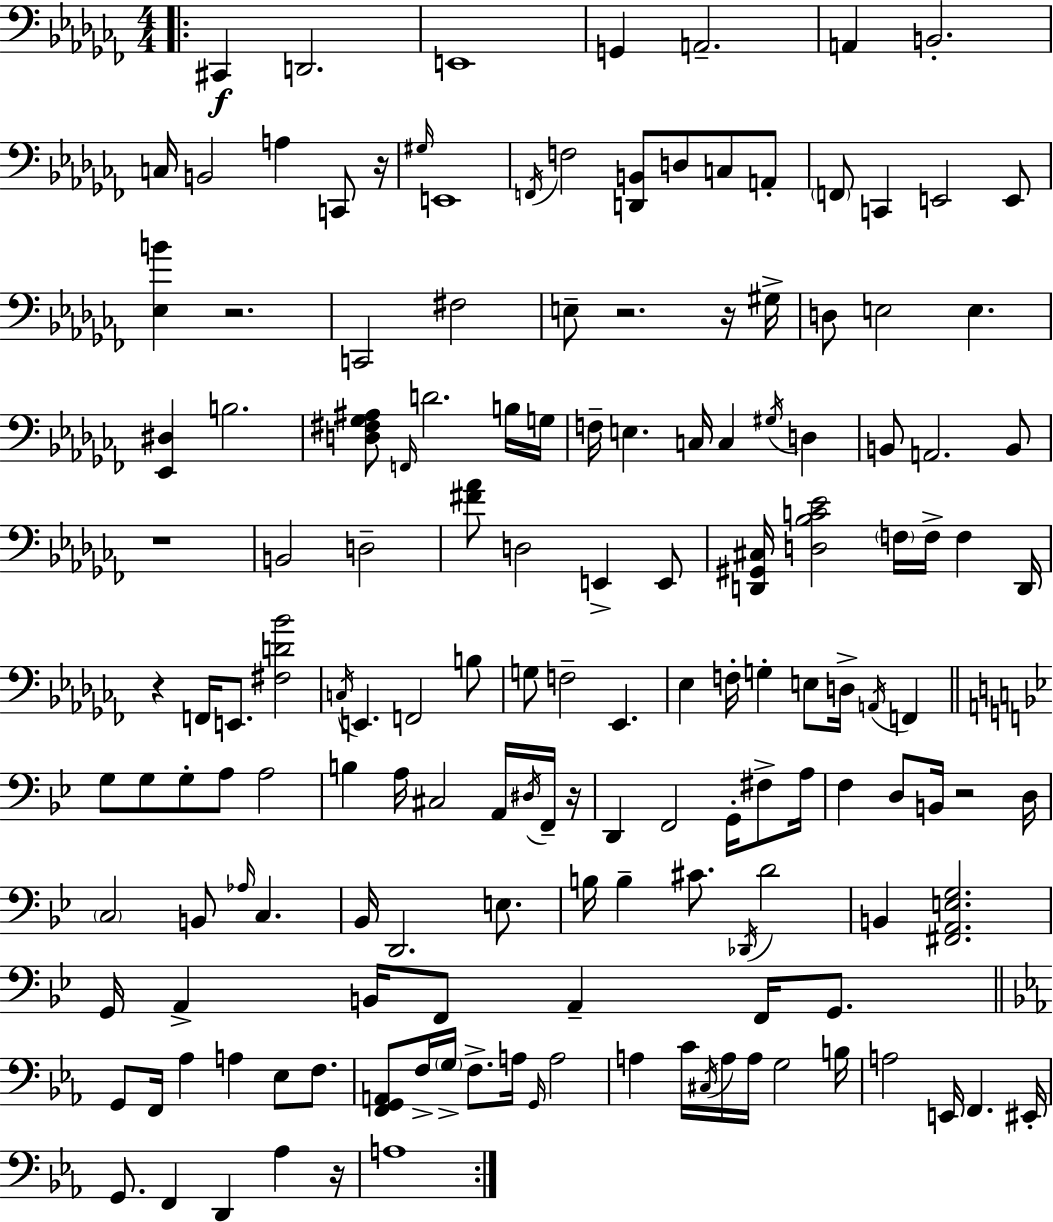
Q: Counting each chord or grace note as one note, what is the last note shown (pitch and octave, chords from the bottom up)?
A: A3